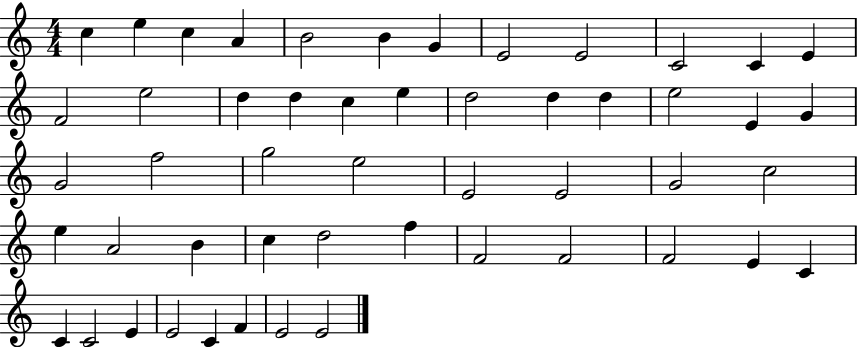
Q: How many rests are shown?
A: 0